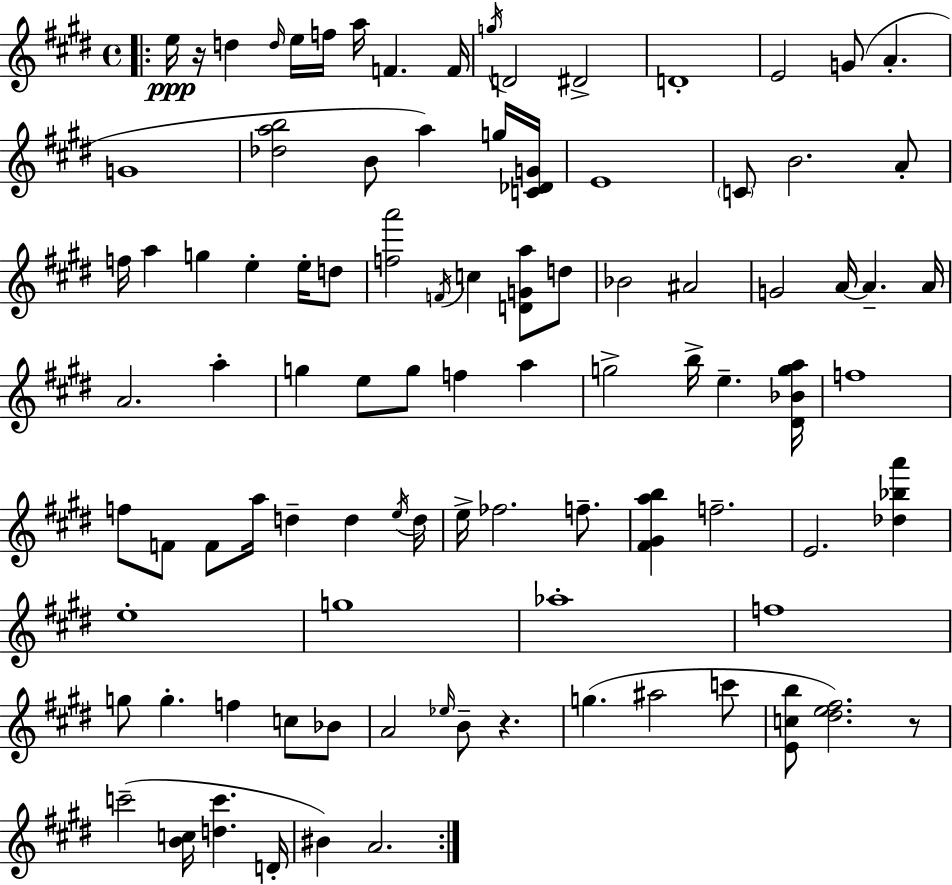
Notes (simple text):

E5/s R/s D5/q {D5/s} E5/s F5/s A5/s F4/q. F4/s {G5/s} D4/h D#4/h D4/w E4/h G4/e A4/q. G4/w [Db5,A5,B5]/h B4/e A5/q G5/s [C4,Db4,G4]/s E4/w C4/e B4/h. A4/e F5/s A5/q G5/q E5/q E5/s D5/e [F5,A6]/h {F4/s} C5/q [D4,G4,A5]/e D5/e Bb4/h A#4/h G4/h A4/s A4/q. A4/s A4/h. A5/q G5/q E5/e G5/e F5/q A5/q G5/h B5/s E5/q. [D#4,Bb4,G5,A5]/s F5/w F5/e F4/e F4/e A5/s D5/q D5/q {E5/s} D5/s E5/s Fb5/h. F5/e. [F#4,G#4,A5,B5]/q F5/h. E4/h. [Db5,Bb5,A6]/q E5/w G5/w Ab5/w F5/w G5/e G5/q. F5/q C5/e Bb4/e A4/h {Eb5/s} B4/e R/q. G5/q. A#5/h C6/e [E4,C5,B5]/e [D#5,E5,F#5]/h. R/e C6/h [B4,C5]/s [D5,C6]/q. D4/s B#4/q A4/h.